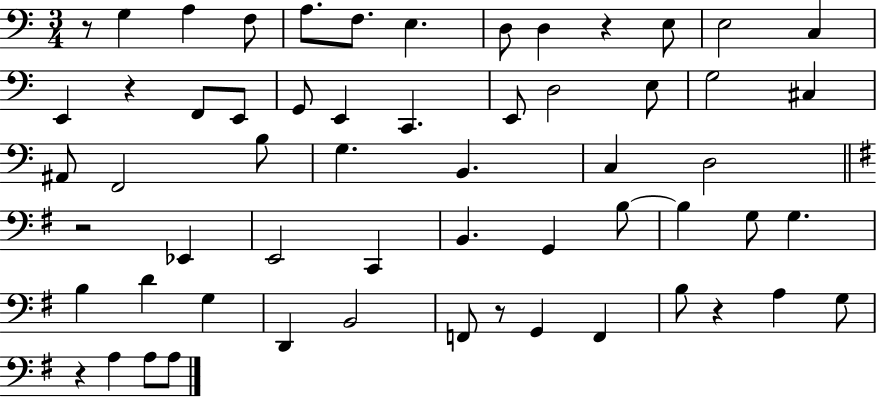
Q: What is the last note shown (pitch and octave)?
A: A3